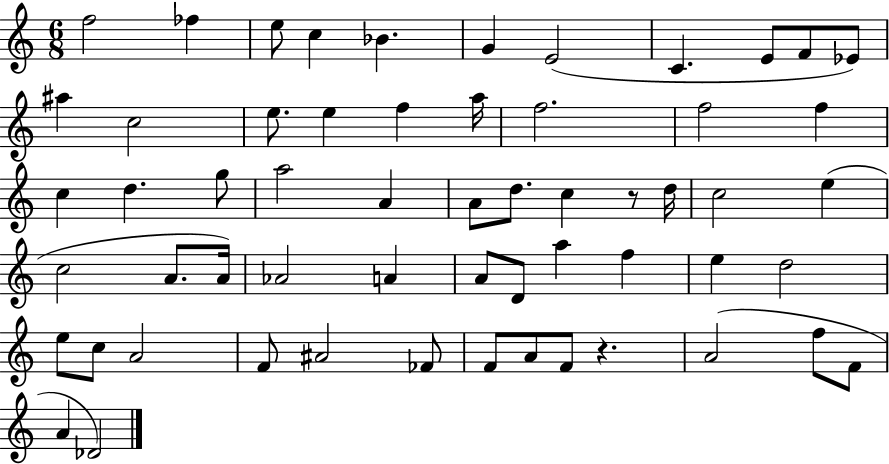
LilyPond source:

{
  \clef treble
  \numericTimeSignature
  \time 6/8
  \key c \major
  f''2 fes''4 | e''8 c''4 bes'4. | g'4 e'2( | c'4. e'8 f'8 ees'8) | \break ais''4 c''2 | e''8. e''4 f''4 a''16 | f''2. | f''2 f''4 | \break c''4 d''4. g''8 | a''2 a'4 | a'8 d''8. c''4 r8 d''16 | c''2 e''4( | \break c''2 a'8. a'16) | aes'2 a'4 | a'8 d'8 a''4 f''4 | e''4 d''2 | \break e''8 c''8 a'2 | f'8 ais'2 fes'8 | f'8 a'8 f'8 r4. | a'2( f''8 f'8 | \break a'4 des'2) | \bar "|."
}